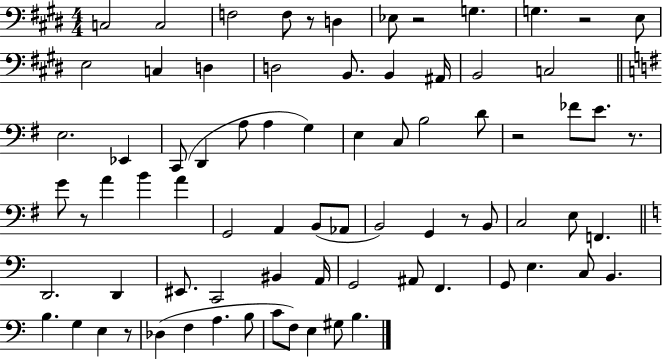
{
  \clef bass
  \numericTimeSignature
  \time 4/4
  \key e \major
  c2 c2 | f2 f8 r8 d4 | ees8 r2 g4. | g4. r2 e8 | \break e2 c4 d4 | d2 b,8. b,4 ais,16 | b,2 c2 | \bar "||" \break \key g \major e2. ees,4 | c,8( d,4 a8 a4 g4) | e4 c8 b2 d'8 | r2 fes'8 e'8. r8. | \break g'8 r8 a'4 b'4 a'4 | g,2 a,4 b,8( aes,8 | b,2) g,4 r8 b,8 | c2 e8 f,4. | \break \bar "||" \break \key c \major d,2. d,4 | eis,8. c,2 bis,4 a,16 | g,2 ais,8 f,4. | g,8 e4. c8 b,4. | \break b4. g4 e4 r8 | des4( f4 a4. b8 | c'8 f8) e4 gis8 b4. | \bar "|."
}